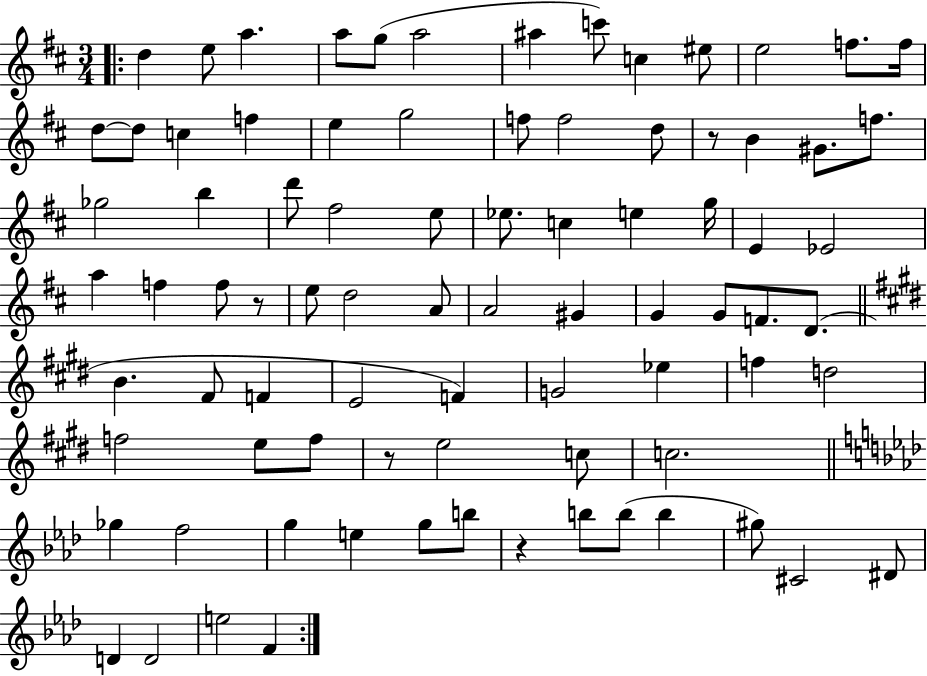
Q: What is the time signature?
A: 3/4